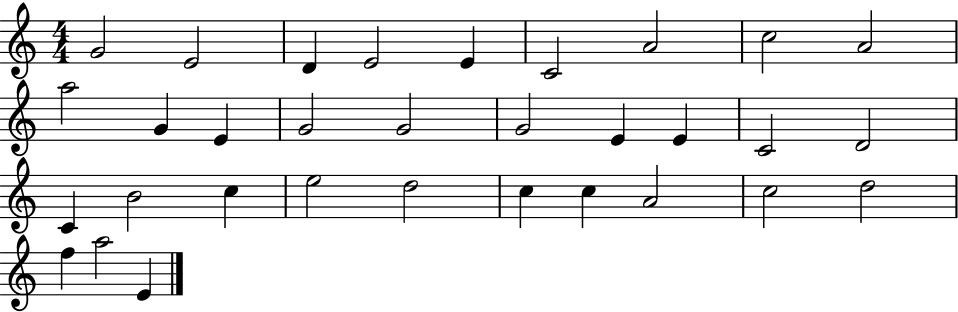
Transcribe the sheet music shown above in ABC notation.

X:1
T:
M:4/4
L:1/8
K:C
G4 E4 | D2 E4 E2 | C4 A4 | c4 A4 |
a4 G2 E2 | G4 G4 | G4 E2 E2 | C4 D4 |
C2 B4 c2 | e4 d4 | c2 c2 A4 | c4 d4 |
f2 a4 E2 |]